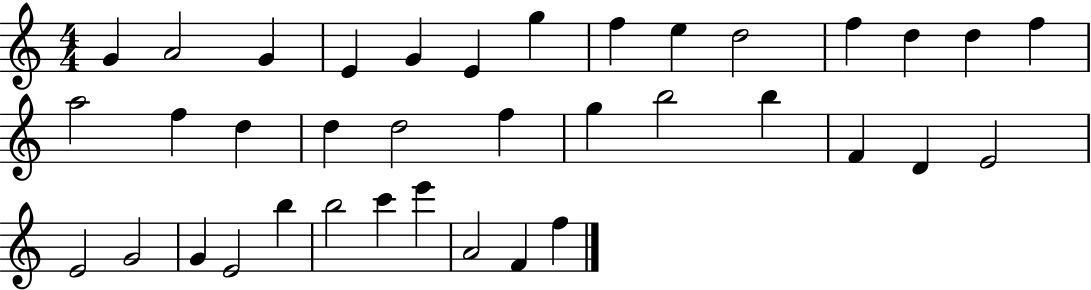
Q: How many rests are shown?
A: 0